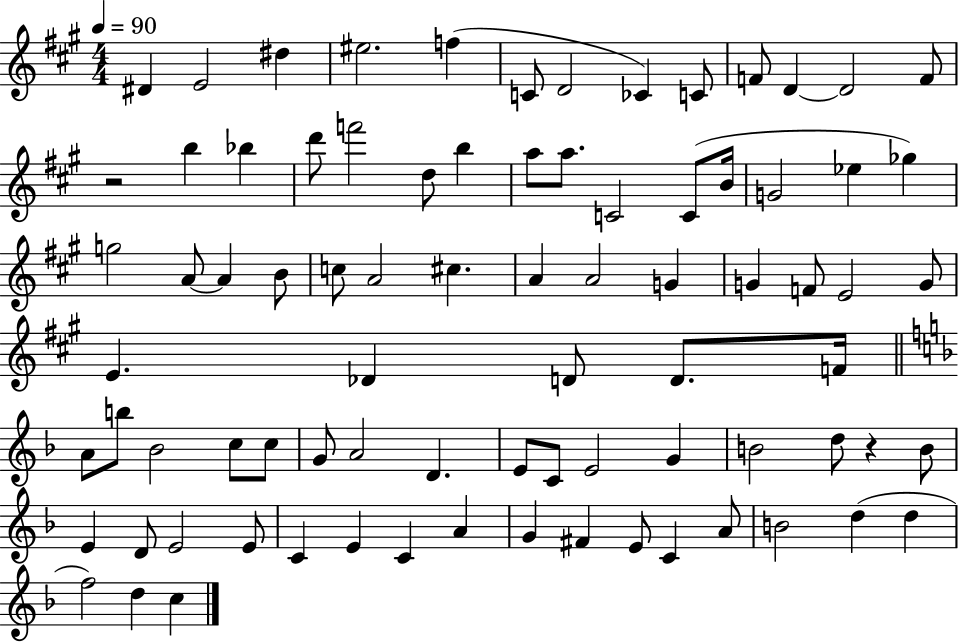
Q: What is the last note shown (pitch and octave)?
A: C5